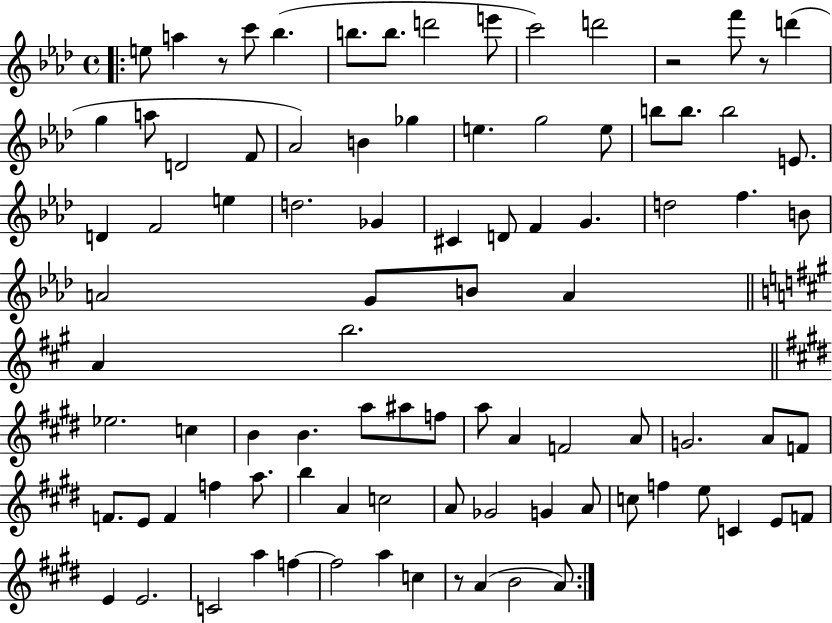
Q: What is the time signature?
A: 4/4